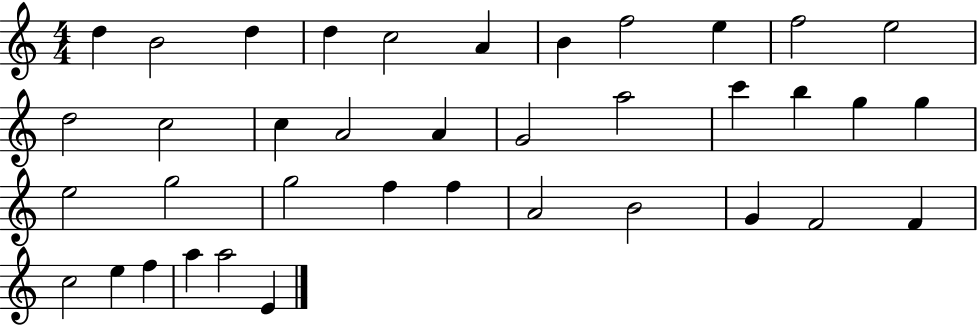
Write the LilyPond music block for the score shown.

{
  \clef treble
  \numericTimeSignature
  \time 4/4
  \key c \major
  d''4 b'2 d''4 | d''4 c''2 a'4 | b'4 f''2 e''4 | f''2 e''2 | \break d''2 c''2 | c''4 a'2 a'4 | g'2 a''2 | c'''4 b''4 g''4 g''4 | \break e''2 g''2 | g''2 f''4 f''4 | a'2 b'2 | g'4 f'2 f'4 | \break c''2 e''4 f''4 | a''4 a''2 e'4 | \bar "|."
}